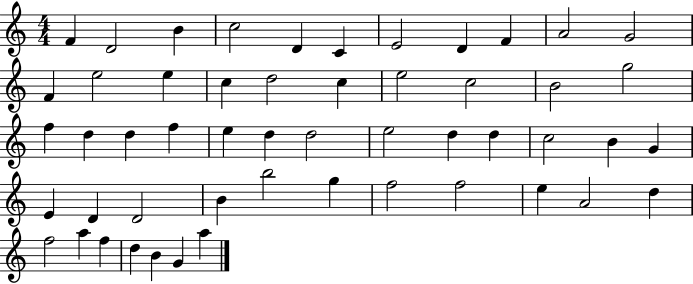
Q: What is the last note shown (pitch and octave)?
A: A5